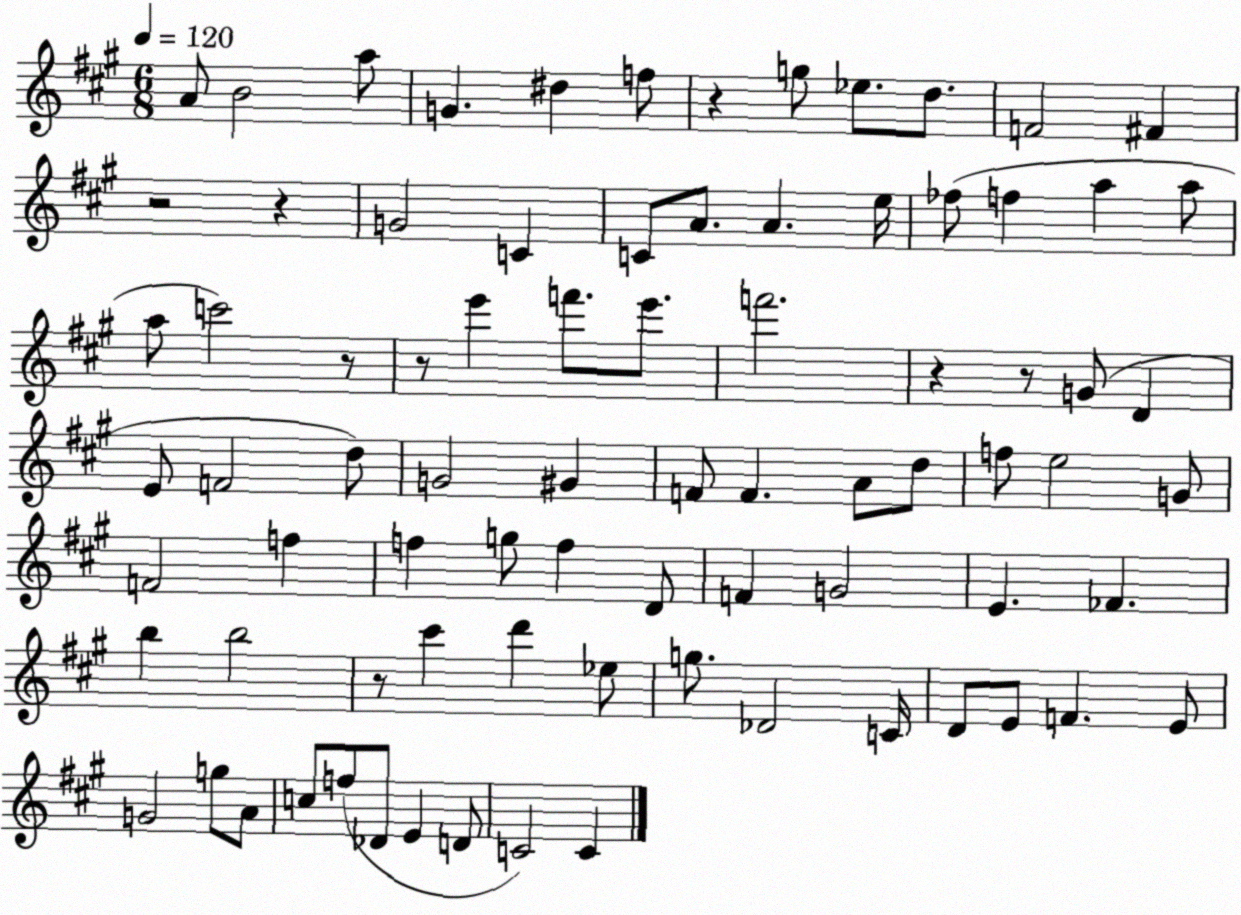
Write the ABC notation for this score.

X:1
T:
M:6/8
L:1/8
Q:1/4=120
K:A
A B4 a | =G3 ^d2 =f | z2 =g _e3/2 d3/2 | =F4 ^F2 |
z4 z2 | =G4 =C2 | =C A3/2 A3 e/2 | (_f =f2 a2 a |
a =c'4) z | z e'2 =f'3/2 e'3/2 | =f'6 | z2 z (=G D2 |
E =F4 d) | =G4 ^G2 | =F =F3 A d | =f e4 =G |
=F4 =f2 | =f2 =g =f2 D | =F2 =G4 | E3 _F3 |
b2 b4 | z c'2 d'2 _e | =g3/2 _D4 =C/2 | D E =F3 E |
=G4 =g A | =c (=f _D E2 =D | =C4) =C2 |]